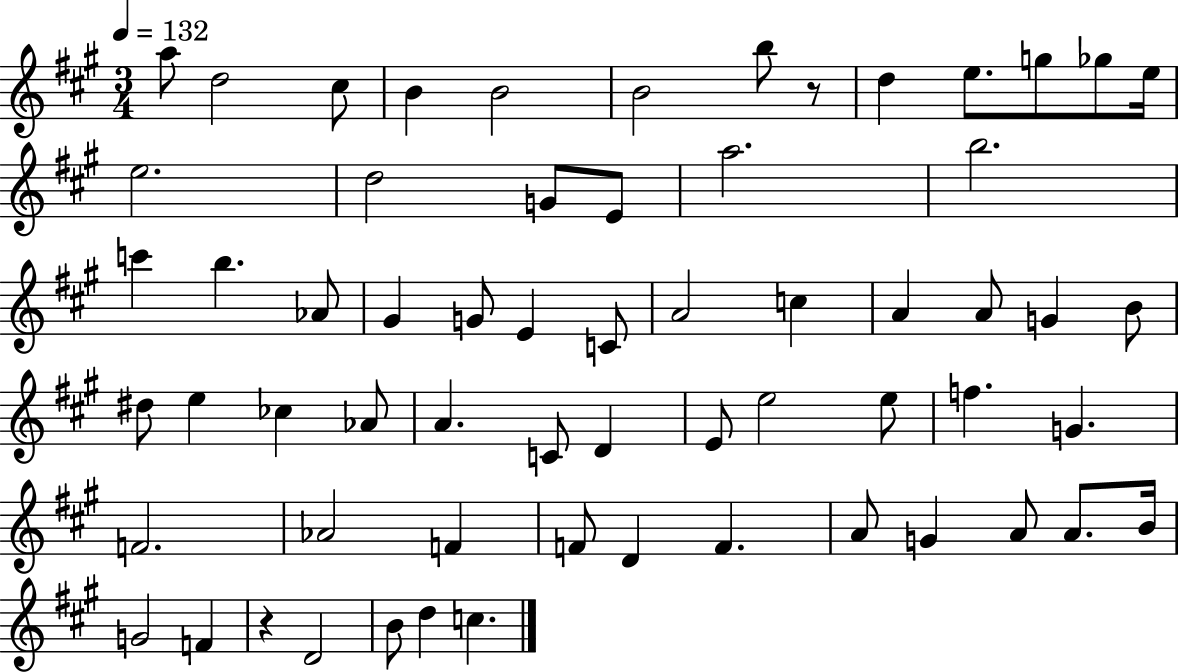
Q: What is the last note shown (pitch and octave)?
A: C5